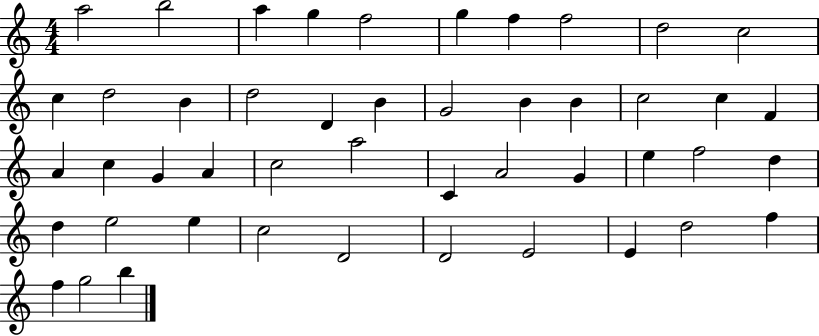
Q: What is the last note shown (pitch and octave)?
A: B5